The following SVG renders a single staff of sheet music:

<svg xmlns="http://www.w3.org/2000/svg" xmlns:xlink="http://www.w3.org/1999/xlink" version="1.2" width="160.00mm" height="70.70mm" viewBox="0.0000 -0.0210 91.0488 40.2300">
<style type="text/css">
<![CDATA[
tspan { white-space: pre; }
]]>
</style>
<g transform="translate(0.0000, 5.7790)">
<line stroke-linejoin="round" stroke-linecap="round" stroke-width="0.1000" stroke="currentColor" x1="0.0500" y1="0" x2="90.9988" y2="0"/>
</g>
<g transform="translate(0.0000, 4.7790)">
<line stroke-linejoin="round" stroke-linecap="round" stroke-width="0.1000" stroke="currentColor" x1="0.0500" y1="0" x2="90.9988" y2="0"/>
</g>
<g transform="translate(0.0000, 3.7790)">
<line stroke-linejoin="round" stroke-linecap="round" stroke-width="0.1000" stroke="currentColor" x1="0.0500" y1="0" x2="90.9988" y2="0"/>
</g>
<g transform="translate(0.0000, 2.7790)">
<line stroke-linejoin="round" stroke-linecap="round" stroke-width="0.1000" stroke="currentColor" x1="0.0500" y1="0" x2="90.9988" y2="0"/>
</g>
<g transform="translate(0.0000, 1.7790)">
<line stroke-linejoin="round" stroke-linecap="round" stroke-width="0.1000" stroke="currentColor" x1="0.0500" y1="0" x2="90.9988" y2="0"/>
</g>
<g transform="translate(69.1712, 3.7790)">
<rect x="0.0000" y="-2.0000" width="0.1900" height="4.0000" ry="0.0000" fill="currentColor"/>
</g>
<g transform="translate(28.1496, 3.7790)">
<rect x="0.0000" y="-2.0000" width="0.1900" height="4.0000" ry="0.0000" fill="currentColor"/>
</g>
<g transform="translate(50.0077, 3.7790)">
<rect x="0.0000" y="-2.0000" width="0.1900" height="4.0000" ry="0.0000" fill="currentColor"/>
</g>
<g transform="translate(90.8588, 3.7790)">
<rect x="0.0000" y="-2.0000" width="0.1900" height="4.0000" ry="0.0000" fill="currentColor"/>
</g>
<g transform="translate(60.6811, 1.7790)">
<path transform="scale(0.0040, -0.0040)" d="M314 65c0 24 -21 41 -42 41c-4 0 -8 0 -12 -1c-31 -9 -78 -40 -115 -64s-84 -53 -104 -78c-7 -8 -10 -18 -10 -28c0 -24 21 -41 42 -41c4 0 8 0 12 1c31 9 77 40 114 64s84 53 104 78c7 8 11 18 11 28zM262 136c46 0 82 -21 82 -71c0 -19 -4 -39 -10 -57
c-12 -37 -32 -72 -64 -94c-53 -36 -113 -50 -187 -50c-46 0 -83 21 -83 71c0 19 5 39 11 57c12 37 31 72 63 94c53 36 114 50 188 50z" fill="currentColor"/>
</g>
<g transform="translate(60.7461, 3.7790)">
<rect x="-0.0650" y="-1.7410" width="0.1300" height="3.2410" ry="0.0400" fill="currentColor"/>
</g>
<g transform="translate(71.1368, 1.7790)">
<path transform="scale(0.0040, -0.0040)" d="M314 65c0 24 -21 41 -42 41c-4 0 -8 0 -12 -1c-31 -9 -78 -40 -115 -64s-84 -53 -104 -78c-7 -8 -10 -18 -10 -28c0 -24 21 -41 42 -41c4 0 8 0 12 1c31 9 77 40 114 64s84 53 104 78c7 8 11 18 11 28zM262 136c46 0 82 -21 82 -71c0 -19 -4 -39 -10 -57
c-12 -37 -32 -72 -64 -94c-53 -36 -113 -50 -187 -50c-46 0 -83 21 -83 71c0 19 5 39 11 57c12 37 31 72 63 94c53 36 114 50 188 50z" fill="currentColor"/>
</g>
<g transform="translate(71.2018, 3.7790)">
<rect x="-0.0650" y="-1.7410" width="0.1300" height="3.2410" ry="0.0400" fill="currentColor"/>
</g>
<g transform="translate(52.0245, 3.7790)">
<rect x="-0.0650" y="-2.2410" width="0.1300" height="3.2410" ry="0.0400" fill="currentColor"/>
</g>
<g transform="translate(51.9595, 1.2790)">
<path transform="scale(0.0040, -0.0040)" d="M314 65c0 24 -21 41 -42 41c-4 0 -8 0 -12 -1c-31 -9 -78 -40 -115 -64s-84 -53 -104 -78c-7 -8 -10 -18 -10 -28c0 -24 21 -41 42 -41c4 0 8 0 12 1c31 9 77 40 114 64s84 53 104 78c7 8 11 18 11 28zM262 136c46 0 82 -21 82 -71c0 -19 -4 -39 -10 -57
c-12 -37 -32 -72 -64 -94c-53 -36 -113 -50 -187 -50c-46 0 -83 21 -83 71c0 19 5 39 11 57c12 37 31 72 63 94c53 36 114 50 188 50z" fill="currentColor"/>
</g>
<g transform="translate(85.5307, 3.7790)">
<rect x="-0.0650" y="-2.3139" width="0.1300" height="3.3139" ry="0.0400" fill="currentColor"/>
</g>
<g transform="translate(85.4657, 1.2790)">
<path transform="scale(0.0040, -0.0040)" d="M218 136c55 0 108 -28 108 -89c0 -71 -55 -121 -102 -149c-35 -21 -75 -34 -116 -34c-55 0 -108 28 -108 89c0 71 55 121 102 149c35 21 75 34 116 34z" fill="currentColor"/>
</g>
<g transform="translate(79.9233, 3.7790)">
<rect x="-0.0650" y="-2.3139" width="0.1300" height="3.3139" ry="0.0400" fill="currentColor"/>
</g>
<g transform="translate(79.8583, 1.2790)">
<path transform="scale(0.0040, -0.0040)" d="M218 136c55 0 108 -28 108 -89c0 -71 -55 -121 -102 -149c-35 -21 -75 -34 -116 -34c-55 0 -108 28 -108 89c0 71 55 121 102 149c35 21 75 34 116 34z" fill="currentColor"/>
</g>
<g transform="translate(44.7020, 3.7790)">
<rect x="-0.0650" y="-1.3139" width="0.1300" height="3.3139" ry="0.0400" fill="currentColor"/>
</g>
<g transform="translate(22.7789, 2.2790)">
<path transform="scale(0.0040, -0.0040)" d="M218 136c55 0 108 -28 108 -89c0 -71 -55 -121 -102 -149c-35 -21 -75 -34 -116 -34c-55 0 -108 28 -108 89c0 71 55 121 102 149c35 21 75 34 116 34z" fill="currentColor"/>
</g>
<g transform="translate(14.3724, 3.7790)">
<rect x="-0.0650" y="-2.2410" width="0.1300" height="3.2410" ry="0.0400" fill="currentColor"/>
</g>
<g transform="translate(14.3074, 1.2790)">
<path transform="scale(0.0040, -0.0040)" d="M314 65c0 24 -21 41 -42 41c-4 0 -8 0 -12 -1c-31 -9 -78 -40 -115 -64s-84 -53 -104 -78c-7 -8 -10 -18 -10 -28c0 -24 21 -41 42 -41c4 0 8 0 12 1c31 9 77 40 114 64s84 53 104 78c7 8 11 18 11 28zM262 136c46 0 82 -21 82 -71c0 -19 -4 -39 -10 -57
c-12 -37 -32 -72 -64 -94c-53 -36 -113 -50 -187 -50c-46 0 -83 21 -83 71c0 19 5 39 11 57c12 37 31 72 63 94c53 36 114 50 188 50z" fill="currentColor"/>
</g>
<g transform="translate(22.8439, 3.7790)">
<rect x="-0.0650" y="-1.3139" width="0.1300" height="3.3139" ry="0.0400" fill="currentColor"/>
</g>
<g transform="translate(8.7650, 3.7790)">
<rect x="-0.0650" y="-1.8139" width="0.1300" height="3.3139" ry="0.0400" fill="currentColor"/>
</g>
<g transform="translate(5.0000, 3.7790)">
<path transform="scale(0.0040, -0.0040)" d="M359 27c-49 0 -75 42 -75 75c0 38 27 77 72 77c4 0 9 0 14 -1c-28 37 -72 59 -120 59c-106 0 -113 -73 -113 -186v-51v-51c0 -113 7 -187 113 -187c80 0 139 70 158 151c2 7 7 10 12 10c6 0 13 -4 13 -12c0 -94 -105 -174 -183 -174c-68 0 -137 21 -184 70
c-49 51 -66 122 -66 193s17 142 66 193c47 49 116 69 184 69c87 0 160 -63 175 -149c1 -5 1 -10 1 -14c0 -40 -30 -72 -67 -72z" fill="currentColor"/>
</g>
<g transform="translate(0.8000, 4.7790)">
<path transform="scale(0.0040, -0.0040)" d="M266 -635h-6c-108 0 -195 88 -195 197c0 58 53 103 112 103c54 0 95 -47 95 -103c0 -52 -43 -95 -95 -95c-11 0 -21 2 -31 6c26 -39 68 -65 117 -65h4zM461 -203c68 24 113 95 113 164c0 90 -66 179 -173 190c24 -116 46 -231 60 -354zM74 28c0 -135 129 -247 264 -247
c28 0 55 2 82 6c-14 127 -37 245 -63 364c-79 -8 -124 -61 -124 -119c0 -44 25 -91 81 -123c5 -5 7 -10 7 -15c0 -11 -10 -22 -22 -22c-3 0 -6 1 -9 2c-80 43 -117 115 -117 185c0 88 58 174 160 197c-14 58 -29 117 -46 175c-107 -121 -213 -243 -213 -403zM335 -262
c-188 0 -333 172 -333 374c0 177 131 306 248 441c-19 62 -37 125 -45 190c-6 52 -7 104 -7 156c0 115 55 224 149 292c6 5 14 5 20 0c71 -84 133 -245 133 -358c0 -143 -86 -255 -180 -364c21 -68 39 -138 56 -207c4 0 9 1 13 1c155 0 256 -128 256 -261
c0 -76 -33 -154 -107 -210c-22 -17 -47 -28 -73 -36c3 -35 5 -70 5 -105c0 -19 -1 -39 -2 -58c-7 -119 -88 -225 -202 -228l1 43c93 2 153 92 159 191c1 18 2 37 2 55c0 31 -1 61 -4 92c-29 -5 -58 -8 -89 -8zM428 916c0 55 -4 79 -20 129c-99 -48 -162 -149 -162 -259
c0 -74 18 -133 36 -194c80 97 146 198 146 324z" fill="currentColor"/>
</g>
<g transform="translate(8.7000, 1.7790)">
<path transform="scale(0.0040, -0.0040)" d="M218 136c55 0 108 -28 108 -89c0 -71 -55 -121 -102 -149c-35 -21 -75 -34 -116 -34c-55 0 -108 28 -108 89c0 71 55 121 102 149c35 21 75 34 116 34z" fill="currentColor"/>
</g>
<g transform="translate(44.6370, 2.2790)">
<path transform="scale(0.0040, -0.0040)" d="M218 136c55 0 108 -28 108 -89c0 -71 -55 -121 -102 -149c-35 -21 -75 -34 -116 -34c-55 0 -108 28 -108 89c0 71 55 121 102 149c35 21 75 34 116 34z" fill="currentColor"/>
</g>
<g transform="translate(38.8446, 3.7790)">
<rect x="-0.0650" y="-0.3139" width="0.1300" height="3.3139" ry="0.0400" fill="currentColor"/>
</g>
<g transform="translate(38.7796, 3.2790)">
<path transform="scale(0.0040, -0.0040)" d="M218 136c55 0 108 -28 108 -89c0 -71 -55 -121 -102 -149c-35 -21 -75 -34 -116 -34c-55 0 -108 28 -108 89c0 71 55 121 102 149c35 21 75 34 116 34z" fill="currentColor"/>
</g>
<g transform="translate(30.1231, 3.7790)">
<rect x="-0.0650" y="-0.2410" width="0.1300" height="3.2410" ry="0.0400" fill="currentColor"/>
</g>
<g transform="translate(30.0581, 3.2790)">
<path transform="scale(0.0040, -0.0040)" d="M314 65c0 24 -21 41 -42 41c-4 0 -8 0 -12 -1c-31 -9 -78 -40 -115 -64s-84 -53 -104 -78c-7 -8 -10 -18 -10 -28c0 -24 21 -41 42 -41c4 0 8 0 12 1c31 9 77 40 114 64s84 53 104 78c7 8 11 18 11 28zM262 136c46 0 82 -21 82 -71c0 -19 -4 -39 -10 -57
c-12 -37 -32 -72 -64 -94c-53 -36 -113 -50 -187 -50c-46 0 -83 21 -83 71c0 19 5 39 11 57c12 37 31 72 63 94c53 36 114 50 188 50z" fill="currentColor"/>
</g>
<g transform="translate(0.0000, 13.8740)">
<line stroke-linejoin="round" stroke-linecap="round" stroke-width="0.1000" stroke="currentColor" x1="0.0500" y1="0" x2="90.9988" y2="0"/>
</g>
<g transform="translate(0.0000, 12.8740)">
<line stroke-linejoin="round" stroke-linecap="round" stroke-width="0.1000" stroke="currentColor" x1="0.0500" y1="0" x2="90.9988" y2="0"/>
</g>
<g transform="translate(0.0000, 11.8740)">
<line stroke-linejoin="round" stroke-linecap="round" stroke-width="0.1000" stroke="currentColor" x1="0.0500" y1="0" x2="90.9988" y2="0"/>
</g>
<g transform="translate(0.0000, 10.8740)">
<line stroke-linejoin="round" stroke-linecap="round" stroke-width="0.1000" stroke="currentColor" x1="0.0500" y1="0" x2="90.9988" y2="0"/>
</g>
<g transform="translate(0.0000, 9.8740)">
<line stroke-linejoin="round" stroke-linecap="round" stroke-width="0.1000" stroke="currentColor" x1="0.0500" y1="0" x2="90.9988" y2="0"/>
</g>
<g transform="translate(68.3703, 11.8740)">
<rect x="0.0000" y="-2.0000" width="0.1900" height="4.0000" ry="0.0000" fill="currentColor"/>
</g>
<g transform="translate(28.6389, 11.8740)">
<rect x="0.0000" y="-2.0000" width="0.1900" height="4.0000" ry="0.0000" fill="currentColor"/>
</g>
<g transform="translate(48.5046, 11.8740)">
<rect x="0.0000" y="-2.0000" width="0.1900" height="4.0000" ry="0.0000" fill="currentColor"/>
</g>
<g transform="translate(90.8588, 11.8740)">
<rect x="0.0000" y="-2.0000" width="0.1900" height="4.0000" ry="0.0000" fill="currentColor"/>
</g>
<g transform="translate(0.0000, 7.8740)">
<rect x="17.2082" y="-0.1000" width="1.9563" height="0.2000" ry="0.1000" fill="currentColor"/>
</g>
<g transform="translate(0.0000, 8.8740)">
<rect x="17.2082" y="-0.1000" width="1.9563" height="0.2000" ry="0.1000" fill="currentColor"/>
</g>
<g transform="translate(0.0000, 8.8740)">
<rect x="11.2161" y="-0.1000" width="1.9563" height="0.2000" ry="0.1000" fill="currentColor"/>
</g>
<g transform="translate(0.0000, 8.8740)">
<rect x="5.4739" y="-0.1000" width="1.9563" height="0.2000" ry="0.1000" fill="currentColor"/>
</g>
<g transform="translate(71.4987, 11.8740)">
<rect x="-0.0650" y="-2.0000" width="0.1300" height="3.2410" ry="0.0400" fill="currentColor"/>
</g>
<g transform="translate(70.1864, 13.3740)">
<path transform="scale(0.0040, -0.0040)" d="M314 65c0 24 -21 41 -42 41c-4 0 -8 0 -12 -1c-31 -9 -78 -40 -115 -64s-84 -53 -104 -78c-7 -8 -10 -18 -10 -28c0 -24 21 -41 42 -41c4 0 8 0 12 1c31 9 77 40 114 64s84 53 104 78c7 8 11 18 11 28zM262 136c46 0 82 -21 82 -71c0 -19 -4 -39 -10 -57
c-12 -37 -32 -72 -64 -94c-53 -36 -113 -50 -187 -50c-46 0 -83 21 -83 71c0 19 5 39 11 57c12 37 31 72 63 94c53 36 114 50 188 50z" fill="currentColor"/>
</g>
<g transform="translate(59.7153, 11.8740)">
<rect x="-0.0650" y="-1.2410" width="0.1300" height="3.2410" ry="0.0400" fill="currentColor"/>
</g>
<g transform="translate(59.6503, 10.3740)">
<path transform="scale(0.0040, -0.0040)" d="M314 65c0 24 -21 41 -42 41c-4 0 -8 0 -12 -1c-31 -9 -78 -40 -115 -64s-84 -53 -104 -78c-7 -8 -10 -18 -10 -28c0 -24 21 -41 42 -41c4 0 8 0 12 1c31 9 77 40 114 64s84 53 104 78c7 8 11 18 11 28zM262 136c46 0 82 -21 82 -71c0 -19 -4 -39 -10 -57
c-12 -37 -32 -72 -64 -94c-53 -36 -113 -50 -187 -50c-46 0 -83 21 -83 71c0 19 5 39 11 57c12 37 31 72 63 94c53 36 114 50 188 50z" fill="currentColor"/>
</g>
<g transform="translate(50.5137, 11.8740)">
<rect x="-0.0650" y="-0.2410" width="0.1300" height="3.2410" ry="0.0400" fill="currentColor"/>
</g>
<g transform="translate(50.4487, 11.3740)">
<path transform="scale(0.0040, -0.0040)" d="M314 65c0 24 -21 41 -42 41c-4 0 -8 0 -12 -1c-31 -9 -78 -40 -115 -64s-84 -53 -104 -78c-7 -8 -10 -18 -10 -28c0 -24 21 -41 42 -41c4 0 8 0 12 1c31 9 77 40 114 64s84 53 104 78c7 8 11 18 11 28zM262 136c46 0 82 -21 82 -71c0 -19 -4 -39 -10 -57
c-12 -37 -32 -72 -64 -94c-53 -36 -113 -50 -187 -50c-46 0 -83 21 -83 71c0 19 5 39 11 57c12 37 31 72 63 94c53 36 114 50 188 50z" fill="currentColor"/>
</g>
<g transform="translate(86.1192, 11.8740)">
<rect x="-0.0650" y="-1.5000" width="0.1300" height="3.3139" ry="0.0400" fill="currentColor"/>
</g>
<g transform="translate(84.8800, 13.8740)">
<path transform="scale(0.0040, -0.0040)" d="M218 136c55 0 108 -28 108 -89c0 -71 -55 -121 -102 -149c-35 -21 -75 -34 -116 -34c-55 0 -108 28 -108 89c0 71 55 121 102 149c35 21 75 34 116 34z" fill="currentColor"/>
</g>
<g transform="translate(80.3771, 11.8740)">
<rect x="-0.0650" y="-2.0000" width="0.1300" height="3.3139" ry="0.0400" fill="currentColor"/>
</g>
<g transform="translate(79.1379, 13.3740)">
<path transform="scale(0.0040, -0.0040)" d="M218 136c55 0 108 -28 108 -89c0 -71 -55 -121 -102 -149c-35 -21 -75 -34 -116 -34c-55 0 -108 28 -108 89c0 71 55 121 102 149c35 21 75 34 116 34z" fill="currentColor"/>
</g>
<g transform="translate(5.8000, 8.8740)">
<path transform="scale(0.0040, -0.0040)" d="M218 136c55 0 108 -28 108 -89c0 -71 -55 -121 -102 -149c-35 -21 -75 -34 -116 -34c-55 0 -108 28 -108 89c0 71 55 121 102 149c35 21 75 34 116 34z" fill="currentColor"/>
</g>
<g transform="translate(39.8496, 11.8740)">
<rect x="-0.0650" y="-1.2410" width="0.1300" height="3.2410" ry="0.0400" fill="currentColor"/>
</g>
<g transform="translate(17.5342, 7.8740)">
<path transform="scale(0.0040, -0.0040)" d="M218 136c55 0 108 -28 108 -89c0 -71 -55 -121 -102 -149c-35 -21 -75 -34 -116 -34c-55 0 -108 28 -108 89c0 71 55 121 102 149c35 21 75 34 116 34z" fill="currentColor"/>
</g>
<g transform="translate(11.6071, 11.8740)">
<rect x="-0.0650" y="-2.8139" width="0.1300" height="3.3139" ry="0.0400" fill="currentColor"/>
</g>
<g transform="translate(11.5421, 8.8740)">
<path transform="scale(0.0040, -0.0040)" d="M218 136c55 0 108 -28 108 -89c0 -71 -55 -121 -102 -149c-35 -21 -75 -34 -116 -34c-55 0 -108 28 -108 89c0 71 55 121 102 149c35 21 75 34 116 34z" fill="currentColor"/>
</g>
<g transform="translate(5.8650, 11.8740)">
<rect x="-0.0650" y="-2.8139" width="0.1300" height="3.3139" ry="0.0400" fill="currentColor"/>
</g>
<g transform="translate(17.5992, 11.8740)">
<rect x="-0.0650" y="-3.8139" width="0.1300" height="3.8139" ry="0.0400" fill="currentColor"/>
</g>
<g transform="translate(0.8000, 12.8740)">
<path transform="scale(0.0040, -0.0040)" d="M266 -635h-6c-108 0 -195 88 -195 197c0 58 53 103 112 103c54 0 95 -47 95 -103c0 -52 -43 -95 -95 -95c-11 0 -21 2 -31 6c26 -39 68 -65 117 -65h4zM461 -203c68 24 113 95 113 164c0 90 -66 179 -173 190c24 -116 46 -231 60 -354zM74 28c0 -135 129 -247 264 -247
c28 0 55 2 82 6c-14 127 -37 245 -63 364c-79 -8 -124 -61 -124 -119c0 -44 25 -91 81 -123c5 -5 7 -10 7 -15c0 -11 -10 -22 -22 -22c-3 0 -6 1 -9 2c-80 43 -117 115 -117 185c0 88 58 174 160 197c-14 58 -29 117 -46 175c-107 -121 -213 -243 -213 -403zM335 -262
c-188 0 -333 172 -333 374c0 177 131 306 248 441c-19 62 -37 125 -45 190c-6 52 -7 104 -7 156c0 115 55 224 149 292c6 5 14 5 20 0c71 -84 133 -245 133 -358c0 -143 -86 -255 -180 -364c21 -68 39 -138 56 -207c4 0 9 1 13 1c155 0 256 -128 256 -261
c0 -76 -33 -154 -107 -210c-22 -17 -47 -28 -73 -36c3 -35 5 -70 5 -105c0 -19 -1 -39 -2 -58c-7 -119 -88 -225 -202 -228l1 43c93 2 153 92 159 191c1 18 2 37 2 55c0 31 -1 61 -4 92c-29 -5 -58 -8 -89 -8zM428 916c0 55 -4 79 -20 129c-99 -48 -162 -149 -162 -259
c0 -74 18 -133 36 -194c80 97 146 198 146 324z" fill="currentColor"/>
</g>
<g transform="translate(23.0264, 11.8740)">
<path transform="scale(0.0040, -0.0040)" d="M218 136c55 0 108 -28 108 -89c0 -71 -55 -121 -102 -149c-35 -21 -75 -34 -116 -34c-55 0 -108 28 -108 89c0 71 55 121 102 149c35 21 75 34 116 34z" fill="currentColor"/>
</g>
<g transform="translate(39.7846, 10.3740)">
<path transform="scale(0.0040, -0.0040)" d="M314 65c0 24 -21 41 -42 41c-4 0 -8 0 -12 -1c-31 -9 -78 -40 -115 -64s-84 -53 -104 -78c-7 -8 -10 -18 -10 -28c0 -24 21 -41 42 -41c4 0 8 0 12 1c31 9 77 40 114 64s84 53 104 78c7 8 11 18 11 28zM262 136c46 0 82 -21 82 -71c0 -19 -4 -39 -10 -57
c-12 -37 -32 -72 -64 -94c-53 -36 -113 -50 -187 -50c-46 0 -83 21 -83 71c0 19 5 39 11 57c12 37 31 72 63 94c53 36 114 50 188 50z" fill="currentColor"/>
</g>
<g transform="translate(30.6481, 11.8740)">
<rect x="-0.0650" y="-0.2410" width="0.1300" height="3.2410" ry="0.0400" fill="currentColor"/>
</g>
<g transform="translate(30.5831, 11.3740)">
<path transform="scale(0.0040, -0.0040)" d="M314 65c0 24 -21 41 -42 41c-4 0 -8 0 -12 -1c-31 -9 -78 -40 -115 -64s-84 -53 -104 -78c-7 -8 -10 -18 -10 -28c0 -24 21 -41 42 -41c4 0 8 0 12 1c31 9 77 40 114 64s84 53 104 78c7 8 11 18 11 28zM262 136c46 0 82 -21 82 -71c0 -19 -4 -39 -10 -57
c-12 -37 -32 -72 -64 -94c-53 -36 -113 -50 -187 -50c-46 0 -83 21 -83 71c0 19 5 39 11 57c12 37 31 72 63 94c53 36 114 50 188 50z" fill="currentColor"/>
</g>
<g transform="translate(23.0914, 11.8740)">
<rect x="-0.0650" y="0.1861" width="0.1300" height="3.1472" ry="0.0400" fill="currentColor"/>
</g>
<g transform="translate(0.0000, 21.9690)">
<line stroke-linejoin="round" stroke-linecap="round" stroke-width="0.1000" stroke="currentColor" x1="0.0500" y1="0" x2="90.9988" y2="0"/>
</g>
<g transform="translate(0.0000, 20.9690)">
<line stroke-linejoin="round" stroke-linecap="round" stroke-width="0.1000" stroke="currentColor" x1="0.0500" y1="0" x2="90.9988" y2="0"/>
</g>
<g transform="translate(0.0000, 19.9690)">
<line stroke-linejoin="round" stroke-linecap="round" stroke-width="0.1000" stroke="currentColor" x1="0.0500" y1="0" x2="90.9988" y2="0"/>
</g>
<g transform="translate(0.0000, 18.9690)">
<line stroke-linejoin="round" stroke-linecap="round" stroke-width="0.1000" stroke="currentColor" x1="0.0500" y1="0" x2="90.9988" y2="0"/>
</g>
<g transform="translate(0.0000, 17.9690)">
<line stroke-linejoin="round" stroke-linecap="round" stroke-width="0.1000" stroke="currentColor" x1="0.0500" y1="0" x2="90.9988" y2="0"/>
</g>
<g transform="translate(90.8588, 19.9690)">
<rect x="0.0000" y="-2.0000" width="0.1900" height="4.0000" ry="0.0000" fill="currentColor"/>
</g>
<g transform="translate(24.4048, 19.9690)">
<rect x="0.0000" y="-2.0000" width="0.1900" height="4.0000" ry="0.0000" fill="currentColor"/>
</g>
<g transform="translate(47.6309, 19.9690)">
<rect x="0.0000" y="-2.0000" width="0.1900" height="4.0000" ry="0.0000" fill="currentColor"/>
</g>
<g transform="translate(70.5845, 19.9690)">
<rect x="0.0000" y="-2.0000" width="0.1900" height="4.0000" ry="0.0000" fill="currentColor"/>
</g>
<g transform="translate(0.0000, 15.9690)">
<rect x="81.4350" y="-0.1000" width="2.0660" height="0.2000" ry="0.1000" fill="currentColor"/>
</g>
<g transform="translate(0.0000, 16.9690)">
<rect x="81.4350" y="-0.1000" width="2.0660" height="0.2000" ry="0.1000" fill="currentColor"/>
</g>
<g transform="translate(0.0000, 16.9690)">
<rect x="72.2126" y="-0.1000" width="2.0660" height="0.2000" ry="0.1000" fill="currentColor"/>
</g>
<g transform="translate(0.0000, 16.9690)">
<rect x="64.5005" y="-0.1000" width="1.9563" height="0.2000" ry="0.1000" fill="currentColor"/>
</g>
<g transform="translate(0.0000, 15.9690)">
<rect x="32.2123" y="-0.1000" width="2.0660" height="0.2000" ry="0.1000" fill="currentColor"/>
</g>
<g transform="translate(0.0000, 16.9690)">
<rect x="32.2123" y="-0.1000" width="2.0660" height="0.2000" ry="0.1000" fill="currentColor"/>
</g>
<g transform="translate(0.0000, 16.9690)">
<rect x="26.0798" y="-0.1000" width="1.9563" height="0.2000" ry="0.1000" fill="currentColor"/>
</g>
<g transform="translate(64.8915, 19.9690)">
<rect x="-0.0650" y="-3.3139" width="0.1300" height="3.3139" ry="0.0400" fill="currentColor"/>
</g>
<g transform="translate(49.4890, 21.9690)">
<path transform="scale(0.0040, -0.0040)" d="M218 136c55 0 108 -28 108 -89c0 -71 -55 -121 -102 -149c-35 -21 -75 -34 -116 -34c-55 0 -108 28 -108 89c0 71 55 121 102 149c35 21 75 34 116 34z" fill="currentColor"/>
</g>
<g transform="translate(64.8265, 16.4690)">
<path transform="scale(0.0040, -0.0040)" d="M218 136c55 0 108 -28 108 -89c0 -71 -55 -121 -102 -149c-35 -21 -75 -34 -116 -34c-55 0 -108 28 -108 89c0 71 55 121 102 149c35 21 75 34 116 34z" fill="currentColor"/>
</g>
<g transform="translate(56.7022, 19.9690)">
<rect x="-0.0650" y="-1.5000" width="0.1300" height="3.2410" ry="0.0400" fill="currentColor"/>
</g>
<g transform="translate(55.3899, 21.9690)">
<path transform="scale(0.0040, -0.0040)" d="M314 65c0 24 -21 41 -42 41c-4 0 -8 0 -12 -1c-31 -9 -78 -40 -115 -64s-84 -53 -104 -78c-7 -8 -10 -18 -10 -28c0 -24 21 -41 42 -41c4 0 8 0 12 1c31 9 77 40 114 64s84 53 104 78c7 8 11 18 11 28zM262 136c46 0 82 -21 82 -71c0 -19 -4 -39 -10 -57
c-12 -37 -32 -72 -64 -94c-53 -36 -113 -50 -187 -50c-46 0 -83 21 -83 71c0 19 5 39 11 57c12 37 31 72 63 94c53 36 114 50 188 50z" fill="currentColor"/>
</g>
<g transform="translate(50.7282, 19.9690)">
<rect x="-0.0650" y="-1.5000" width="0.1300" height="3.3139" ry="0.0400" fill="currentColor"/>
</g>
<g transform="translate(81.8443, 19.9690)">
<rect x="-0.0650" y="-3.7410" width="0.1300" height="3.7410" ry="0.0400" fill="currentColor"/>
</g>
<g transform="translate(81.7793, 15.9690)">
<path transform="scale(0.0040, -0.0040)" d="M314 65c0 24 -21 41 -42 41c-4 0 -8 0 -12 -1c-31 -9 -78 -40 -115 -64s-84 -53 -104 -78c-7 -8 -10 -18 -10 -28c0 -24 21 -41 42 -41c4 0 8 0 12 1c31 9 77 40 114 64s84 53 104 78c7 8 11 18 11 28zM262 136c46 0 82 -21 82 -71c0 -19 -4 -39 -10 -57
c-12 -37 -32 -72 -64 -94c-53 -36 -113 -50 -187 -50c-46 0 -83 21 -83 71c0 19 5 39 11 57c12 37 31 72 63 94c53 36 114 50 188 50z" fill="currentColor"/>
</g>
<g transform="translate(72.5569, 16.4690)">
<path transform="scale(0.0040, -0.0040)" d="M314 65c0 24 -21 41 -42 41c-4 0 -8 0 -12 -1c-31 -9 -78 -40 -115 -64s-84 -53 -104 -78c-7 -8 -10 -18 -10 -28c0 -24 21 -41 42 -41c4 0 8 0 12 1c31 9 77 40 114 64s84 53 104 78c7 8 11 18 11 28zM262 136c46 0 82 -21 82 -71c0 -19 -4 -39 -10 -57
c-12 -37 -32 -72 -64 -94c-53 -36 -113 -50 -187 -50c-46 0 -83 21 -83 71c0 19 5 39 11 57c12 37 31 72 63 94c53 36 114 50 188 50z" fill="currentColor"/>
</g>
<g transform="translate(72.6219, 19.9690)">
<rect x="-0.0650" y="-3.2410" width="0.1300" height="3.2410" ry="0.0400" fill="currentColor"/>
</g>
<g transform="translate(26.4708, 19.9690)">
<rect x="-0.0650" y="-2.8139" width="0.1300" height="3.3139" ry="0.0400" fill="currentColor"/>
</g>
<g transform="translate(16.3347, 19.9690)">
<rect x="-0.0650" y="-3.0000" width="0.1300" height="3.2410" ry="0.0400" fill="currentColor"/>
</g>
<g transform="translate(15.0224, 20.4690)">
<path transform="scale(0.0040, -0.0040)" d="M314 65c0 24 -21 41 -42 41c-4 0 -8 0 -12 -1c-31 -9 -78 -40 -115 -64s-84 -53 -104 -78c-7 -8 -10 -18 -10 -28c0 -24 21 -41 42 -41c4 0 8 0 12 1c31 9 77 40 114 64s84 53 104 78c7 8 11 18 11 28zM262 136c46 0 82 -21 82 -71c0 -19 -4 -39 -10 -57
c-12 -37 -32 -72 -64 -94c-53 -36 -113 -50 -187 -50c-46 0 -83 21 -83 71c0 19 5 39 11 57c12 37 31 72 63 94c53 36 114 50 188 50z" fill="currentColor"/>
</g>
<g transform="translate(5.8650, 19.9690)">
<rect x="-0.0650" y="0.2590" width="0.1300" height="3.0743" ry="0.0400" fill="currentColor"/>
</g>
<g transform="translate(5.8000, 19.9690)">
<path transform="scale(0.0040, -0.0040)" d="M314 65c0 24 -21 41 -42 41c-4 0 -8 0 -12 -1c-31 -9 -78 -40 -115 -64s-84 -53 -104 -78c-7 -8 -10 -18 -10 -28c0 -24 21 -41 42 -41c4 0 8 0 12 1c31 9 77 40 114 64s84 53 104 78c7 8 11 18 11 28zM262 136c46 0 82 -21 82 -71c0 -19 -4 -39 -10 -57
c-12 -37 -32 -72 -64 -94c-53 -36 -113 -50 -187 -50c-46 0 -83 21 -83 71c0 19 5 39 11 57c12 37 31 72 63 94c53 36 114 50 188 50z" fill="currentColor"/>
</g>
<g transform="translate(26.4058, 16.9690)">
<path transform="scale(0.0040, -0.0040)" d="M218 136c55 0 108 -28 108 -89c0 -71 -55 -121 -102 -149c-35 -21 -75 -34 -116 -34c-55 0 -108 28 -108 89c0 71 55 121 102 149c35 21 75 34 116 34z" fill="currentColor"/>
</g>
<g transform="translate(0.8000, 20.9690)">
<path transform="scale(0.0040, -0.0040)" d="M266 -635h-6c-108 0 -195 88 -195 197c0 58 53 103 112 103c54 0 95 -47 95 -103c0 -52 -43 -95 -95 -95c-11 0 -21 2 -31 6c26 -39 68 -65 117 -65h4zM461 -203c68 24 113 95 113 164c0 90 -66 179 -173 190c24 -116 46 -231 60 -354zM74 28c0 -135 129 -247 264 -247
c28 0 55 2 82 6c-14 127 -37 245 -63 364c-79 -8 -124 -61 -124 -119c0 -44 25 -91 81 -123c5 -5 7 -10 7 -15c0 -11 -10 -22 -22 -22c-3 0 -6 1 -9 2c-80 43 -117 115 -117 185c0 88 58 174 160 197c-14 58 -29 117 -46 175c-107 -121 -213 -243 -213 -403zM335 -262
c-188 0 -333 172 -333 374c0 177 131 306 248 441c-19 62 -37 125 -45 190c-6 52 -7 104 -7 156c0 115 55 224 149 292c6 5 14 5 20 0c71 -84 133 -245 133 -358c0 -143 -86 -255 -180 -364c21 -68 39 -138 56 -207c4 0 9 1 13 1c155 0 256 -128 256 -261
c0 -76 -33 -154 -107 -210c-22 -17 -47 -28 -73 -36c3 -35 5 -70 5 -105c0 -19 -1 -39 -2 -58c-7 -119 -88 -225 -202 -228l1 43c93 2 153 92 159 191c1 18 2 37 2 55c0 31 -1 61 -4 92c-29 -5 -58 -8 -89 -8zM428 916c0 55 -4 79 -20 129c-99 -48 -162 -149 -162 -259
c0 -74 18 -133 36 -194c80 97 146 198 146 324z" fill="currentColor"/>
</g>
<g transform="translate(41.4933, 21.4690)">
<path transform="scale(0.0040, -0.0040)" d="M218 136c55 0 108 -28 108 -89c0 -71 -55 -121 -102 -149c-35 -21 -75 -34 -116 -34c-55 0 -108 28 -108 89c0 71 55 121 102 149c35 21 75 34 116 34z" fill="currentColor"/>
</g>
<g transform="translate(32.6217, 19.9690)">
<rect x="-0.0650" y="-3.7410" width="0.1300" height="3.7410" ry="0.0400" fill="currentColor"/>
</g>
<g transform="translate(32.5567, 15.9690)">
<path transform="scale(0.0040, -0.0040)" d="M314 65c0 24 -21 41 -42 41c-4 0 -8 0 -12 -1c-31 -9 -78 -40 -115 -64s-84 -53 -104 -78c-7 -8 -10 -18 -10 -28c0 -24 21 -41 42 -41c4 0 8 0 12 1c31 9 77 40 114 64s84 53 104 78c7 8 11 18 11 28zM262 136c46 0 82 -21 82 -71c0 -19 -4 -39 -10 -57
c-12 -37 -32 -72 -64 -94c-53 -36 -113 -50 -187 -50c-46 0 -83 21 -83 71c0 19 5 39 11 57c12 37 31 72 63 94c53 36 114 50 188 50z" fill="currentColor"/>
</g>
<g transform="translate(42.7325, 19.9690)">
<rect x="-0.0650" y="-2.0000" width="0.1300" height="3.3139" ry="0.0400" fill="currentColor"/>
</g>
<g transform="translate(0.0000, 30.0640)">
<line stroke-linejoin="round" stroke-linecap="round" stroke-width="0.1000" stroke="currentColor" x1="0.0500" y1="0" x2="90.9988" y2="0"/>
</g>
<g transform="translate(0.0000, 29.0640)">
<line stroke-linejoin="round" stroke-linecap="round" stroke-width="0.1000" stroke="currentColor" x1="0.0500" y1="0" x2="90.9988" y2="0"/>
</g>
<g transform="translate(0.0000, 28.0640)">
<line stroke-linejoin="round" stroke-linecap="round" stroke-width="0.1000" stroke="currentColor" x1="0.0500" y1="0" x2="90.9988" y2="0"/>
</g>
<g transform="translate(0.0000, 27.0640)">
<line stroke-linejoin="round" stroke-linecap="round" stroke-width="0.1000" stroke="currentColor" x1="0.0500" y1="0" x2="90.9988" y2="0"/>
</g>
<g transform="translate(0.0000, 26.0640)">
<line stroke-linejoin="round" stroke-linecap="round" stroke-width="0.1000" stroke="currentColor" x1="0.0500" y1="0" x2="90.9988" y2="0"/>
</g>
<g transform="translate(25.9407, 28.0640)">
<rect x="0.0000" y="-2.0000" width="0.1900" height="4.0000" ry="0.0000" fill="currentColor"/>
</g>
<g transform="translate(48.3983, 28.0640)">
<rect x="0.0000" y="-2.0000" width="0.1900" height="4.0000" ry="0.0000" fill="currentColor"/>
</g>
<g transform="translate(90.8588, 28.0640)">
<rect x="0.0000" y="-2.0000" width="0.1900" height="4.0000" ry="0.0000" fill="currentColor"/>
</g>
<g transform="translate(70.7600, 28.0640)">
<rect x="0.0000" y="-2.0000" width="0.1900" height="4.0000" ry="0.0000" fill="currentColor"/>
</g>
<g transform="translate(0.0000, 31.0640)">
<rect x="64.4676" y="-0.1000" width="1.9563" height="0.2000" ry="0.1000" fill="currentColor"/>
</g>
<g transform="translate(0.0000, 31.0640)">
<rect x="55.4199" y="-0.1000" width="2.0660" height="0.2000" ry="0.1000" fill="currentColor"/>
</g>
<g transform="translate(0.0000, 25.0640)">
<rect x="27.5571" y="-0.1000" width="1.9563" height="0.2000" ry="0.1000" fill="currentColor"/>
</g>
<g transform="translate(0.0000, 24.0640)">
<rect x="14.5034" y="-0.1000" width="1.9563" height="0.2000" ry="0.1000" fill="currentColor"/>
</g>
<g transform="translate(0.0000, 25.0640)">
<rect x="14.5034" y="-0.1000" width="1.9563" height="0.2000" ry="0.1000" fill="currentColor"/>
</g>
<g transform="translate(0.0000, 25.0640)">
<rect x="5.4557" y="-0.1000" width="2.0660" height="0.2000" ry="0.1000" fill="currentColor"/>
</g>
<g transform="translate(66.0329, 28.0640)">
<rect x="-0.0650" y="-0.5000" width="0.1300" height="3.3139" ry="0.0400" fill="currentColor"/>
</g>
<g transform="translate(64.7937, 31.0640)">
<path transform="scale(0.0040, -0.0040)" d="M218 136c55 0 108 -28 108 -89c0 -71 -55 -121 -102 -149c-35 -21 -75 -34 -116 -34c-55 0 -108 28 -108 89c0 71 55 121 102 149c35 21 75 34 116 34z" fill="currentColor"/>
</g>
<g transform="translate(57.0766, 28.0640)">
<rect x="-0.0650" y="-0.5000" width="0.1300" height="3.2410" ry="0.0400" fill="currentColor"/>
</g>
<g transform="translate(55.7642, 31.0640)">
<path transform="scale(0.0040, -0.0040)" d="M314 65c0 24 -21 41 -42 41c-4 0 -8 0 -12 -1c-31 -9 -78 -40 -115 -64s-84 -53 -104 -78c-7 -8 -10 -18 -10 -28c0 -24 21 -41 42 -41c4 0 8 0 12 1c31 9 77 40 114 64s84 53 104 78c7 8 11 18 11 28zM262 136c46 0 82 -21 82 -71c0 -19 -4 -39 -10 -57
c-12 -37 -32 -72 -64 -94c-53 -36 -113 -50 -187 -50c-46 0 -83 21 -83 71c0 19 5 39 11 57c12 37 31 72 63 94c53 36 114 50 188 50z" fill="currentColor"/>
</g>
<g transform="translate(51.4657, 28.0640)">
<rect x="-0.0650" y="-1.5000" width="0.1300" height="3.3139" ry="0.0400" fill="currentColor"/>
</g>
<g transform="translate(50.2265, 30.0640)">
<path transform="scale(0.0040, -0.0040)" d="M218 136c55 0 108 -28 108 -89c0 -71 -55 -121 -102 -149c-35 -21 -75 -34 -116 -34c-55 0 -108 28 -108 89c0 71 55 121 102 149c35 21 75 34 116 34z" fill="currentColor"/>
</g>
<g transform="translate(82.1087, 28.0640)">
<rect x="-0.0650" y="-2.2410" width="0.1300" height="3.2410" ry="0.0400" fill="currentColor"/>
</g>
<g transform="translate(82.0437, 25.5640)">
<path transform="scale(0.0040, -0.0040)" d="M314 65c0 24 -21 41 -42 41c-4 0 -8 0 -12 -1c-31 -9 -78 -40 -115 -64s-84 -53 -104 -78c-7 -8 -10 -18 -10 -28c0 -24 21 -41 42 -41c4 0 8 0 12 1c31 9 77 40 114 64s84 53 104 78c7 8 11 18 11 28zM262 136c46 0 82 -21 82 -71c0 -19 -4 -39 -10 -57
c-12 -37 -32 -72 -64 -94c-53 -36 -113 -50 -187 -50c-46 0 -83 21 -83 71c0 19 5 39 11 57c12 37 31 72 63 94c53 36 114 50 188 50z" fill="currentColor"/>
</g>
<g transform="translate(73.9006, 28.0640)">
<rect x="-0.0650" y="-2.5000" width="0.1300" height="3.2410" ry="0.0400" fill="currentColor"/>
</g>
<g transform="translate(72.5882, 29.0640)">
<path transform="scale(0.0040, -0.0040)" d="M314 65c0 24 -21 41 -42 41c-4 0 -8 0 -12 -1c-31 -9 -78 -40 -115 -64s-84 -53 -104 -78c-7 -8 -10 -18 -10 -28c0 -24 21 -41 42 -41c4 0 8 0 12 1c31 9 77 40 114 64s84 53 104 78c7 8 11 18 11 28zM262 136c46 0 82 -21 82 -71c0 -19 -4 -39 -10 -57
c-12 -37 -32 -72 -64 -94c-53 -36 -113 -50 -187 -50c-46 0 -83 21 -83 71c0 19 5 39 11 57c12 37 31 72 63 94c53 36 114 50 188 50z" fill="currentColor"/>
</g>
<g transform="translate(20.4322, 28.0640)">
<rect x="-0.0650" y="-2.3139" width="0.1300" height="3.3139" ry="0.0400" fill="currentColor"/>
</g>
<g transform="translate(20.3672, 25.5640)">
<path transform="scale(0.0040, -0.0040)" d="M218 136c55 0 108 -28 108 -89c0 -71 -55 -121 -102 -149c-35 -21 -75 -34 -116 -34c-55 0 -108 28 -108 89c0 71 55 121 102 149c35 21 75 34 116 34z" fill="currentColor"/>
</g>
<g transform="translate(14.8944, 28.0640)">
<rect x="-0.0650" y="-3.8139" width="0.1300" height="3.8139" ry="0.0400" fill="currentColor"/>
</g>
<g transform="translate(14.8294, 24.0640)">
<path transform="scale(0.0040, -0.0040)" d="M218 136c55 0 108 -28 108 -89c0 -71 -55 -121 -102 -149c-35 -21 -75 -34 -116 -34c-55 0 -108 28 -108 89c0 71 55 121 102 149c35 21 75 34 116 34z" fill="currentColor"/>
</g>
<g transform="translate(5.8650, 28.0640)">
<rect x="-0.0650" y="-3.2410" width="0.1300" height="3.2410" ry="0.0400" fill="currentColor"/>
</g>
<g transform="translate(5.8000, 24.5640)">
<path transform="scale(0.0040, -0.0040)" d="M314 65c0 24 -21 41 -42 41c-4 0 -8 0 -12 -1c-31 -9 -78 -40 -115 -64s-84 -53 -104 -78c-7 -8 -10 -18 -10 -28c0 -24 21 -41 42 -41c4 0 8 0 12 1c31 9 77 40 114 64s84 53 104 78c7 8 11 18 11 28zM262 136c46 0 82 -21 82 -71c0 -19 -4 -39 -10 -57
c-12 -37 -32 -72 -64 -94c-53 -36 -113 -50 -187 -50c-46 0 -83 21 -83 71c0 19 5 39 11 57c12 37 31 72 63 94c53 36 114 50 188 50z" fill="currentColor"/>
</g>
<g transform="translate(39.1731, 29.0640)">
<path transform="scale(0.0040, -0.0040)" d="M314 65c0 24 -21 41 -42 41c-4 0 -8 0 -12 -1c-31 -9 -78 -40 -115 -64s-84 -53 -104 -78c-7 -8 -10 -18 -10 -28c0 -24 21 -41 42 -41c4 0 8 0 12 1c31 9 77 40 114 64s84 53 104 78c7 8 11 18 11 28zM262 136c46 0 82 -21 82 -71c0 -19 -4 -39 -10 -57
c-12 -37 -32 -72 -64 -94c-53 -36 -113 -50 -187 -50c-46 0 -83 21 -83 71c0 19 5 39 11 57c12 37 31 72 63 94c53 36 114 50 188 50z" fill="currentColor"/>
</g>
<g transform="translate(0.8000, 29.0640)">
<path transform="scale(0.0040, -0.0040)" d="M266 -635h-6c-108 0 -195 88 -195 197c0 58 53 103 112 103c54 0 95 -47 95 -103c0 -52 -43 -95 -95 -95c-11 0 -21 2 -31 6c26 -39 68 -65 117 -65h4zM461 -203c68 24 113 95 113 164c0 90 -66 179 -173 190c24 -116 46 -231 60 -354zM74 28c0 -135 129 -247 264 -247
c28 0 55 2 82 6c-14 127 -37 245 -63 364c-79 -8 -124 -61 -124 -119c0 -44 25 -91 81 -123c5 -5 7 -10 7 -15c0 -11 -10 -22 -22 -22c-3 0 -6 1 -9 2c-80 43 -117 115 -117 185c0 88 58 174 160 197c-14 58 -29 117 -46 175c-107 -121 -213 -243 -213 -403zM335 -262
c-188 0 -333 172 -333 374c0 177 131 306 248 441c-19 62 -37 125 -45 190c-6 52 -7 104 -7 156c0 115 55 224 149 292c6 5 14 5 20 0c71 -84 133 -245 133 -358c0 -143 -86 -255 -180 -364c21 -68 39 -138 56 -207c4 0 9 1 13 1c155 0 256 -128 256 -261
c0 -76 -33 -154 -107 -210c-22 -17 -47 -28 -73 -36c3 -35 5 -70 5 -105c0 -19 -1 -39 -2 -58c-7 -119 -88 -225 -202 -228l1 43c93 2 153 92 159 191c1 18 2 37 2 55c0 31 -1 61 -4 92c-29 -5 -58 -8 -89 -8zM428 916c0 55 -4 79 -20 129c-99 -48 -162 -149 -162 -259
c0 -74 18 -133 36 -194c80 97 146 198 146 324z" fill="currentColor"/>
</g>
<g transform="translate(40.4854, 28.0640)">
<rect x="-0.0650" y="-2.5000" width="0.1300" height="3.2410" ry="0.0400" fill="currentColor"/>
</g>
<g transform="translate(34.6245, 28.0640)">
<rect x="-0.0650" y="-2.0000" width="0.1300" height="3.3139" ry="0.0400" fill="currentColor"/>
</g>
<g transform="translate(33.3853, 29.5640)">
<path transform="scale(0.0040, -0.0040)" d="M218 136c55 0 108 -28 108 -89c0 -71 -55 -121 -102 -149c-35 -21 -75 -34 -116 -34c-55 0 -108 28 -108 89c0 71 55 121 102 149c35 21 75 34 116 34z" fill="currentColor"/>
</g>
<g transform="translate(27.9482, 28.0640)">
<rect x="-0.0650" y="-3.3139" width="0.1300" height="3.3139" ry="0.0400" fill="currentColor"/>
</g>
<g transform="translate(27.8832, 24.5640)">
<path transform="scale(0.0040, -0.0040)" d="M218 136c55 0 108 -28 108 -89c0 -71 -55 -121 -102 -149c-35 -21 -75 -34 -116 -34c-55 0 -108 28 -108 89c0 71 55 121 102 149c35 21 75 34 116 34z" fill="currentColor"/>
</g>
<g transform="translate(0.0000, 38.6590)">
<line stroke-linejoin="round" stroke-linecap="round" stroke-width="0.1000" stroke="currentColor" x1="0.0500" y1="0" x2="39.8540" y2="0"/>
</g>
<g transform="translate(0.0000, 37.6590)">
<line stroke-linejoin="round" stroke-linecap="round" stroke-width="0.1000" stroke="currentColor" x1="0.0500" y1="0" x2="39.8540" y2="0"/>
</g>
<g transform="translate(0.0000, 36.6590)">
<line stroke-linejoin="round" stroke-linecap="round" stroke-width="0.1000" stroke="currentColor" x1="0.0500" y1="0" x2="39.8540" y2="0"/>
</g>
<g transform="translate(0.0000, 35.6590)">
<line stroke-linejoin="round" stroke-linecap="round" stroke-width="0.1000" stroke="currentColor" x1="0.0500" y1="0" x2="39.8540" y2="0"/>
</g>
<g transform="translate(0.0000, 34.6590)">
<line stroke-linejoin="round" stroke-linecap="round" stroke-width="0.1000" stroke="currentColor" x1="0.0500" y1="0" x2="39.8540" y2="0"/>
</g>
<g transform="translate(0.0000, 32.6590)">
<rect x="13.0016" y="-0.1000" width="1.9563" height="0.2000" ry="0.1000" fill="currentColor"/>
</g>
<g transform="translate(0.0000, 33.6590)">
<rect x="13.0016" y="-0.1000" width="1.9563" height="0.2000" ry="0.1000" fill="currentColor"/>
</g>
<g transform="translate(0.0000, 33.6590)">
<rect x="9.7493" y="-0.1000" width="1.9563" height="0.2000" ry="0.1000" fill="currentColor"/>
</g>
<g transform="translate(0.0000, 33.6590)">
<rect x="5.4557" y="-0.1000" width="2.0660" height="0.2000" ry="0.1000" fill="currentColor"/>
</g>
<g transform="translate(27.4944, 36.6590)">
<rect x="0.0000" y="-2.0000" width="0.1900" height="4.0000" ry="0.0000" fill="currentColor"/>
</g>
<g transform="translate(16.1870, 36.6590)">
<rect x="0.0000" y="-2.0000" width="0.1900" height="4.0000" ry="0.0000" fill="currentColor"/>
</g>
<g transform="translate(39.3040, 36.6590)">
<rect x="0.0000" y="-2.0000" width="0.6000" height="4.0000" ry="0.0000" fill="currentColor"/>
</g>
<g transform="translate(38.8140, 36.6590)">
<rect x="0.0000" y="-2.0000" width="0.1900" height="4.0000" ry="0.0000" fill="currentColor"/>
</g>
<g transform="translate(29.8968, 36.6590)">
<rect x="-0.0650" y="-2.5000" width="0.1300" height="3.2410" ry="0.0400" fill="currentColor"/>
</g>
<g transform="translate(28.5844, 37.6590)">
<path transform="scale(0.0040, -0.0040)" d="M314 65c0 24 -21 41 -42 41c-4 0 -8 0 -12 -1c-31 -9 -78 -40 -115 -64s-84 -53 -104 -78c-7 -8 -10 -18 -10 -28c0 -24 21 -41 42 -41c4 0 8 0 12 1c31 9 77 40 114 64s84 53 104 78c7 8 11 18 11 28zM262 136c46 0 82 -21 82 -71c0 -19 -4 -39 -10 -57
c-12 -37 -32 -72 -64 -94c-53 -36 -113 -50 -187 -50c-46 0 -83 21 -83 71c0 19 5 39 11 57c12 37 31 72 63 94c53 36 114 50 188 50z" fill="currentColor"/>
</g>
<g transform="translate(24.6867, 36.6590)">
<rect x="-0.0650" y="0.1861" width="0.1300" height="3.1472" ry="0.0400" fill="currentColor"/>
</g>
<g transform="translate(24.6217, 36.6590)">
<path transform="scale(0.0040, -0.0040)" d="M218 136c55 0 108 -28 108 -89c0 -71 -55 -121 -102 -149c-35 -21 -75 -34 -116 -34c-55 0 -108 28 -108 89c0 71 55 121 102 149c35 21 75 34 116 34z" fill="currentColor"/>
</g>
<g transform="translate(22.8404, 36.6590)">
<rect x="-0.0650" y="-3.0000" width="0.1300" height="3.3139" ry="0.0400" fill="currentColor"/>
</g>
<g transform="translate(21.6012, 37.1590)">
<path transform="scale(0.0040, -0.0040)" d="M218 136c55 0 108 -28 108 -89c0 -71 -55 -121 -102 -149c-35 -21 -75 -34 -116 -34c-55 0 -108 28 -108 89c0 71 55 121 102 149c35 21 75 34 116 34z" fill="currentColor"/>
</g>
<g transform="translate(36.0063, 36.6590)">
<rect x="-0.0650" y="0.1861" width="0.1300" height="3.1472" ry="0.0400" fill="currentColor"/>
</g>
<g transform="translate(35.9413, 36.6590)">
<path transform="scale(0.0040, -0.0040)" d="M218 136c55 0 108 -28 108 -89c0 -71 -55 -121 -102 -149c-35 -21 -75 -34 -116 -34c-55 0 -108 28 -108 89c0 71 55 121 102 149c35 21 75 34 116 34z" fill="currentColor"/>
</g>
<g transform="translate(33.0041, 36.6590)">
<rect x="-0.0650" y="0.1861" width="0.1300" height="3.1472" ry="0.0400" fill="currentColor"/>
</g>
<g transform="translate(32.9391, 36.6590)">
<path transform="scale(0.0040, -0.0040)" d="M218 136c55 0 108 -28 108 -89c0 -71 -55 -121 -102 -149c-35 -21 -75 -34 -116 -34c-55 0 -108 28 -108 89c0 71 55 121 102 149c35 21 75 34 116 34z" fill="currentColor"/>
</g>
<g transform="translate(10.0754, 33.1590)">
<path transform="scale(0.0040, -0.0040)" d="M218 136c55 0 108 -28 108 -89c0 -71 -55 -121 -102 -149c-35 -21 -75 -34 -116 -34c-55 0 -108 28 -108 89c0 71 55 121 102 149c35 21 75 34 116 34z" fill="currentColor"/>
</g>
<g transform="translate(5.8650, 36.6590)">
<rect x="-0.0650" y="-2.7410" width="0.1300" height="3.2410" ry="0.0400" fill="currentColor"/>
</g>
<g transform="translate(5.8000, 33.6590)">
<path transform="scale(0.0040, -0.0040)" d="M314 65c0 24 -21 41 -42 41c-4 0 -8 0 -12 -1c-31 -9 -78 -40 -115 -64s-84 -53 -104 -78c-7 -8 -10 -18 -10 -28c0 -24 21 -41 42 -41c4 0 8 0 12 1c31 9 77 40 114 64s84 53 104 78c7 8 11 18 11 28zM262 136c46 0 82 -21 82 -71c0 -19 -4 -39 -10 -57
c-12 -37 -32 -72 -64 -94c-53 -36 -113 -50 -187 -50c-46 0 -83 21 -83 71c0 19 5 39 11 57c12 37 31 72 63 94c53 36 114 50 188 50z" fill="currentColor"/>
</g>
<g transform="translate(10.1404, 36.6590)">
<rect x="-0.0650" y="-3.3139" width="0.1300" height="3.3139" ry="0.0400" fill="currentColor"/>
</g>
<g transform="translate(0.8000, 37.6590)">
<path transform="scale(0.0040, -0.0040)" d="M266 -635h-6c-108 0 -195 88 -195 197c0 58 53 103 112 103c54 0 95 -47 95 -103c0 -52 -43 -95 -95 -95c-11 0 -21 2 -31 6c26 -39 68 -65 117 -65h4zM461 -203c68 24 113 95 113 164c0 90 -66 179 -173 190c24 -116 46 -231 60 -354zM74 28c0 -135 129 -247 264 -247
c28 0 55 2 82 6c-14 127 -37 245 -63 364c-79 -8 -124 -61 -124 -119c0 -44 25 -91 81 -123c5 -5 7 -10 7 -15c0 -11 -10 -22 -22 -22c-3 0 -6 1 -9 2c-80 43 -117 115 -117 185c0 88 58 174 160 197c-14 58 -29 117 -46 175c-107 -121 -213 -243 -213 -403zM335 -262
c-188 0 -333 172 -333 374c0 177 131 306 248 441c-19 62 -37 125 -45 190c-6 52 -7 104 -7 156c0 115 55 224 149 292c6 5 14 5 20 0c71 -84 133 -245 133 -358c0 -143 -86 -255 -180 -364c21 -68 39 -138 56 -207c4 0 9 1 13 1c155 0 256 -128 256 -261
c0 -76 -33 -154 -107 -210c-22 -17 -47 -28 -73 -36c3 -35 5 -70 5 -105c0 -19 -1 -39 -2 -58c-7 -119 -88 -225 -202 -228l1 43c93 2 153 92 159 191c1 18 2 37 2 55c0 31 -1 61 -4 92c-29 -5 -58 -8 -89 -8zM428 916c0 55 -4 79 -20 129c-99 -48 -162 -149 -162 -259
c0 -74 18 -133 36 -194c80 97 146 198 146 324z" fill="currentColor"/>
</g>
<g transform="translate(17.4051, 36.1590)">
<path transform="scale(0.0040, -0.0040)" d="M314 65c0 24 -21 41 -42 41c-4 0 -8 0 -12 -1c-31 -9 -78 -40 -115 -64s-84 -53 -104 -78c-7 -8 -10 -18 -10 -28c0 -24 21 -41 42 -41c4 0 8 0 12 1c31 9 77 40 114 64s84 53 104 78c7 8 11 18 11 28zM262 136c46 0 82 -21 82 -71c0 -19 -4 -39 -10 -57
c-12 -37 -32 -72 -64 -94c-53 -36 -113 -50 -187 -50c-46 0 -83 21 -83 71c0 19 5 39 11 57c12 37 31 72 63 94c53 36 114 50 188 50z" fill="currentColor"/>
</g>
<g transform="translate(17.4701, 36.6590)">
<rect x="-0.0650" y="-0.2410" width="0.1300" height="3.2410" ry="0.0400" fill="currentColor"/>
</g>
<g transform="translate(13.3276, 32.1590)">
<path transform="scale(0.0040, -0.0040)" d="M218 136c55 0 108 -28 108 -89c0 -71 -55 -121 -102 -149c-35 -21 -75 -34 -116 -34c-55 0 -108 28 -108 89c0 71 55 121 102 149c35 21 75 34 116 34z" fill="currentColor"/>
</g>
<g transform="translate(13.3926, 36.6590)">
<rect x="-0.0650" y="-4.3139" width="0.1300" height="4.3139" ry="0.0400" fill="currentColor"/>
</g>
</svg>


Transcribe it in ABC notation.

X:1
T:
M:C
L:1/8
K:C
f2 g4 e2 | c4 c2 e2 | g4 f4 | f4 g2 g2 |
a2 a2 c'2 B2 | c4 e4 | c4 e4 | F4 F2 E2 |
B4 A4 | a2 c'4 F2 | E2 E4 b2 | b4 c'4 |
b4 c'2 g2 | b2 F2 G4 | E2 C4 C2 | G4 g4 |
a4 b2 d'2 | c4 A2 B2 | G4 B2 B2 |]